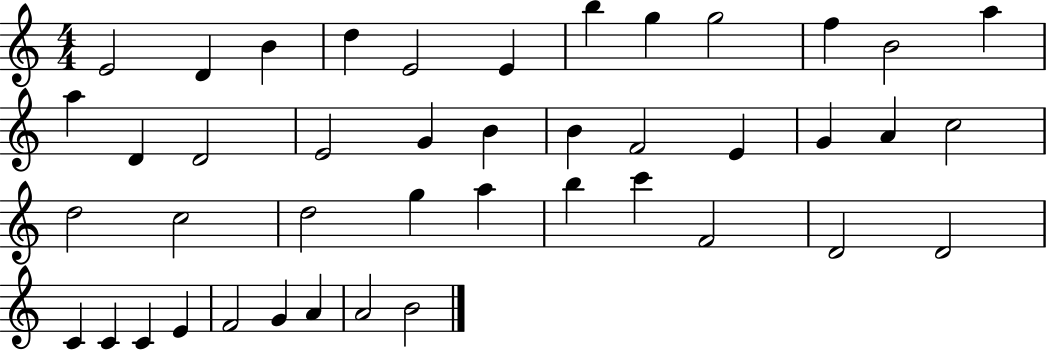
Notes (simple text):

E4/h D4/q B4/q D5/q E4/h E4/q B5/q G5/q G5/h F5/q B4/h A5/q A5/q D4/q D4/h E4/h G4/q B4/q B4/q F4/h E4/q G4/q A4/q C5/h D5/h C5/h D5/h G5/q A5/q B5/q C6/q F4/h D4/h D4/h C4/q C4/q C4/q E4/q F4/h G4/q A4/q A4/h B4/h